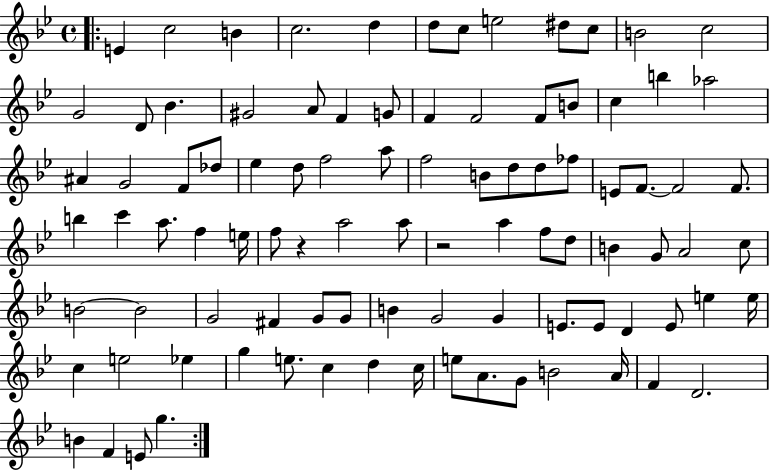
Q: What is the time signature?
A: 4/4